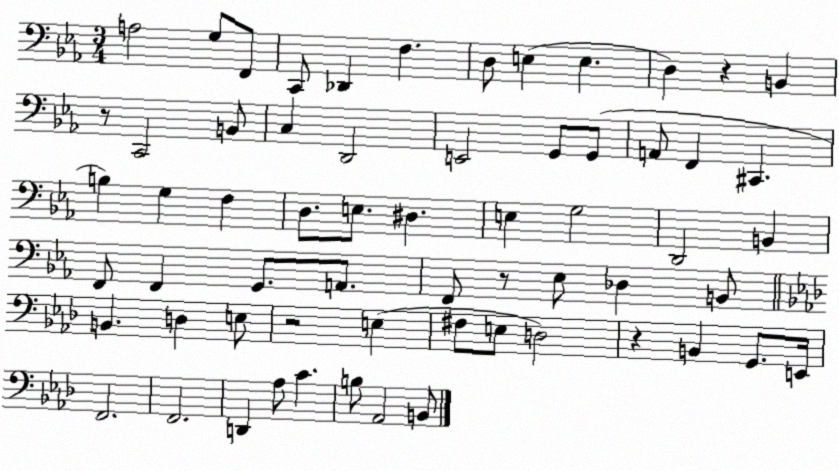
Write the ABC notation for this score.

X:1
T:
M:3/4
L:1/8
K:Eb clef=bass
=A,4 G, F,, | C,, _D,,2 F,3 | D, (=E,2 =E,3 | D,2) z2 =B,,2 |
z C,,4 =B,, | C,2 D,,4 | =E,,4 G,, (G,, | =A,, F,,2 ^C,,3 |
=B,2) G,2 F,2 | D,3/2 =E,3/2 ^D,3 | =E,2 G,4 | D,,4 =B,,2 |
F,, F,,2 G,,3/2 =A,,3/2 | F,, z E, _D,2 =B,, ||
K:Fm clef=bass
=B,,3 =D,2 =E, | z4 (=E,2 | ^F, =E, =D,4) | z2 =B,,2 G,,3/2 =E,,/2 |
F,,6 | F,,6 | =D,,2 A, C3 | =B, A,,4 =B,, |]